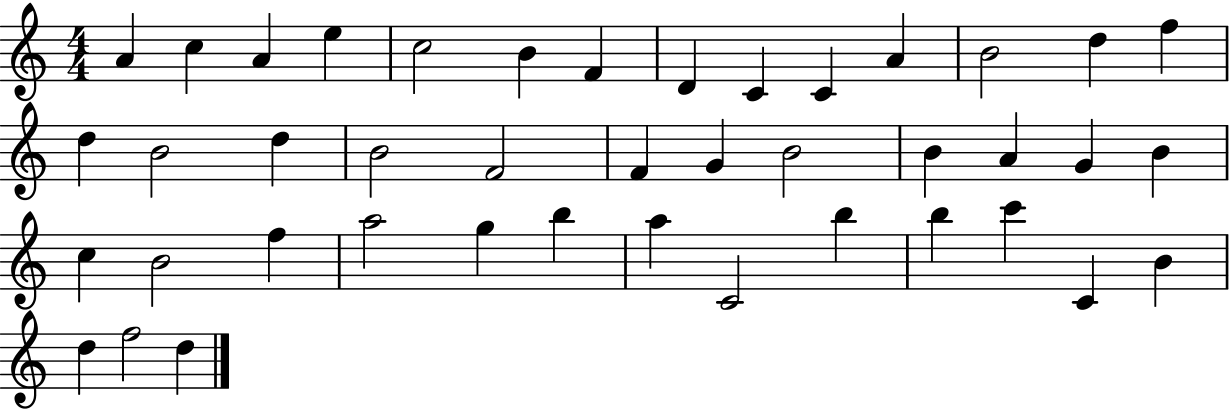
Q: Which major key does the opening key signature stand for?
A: C major